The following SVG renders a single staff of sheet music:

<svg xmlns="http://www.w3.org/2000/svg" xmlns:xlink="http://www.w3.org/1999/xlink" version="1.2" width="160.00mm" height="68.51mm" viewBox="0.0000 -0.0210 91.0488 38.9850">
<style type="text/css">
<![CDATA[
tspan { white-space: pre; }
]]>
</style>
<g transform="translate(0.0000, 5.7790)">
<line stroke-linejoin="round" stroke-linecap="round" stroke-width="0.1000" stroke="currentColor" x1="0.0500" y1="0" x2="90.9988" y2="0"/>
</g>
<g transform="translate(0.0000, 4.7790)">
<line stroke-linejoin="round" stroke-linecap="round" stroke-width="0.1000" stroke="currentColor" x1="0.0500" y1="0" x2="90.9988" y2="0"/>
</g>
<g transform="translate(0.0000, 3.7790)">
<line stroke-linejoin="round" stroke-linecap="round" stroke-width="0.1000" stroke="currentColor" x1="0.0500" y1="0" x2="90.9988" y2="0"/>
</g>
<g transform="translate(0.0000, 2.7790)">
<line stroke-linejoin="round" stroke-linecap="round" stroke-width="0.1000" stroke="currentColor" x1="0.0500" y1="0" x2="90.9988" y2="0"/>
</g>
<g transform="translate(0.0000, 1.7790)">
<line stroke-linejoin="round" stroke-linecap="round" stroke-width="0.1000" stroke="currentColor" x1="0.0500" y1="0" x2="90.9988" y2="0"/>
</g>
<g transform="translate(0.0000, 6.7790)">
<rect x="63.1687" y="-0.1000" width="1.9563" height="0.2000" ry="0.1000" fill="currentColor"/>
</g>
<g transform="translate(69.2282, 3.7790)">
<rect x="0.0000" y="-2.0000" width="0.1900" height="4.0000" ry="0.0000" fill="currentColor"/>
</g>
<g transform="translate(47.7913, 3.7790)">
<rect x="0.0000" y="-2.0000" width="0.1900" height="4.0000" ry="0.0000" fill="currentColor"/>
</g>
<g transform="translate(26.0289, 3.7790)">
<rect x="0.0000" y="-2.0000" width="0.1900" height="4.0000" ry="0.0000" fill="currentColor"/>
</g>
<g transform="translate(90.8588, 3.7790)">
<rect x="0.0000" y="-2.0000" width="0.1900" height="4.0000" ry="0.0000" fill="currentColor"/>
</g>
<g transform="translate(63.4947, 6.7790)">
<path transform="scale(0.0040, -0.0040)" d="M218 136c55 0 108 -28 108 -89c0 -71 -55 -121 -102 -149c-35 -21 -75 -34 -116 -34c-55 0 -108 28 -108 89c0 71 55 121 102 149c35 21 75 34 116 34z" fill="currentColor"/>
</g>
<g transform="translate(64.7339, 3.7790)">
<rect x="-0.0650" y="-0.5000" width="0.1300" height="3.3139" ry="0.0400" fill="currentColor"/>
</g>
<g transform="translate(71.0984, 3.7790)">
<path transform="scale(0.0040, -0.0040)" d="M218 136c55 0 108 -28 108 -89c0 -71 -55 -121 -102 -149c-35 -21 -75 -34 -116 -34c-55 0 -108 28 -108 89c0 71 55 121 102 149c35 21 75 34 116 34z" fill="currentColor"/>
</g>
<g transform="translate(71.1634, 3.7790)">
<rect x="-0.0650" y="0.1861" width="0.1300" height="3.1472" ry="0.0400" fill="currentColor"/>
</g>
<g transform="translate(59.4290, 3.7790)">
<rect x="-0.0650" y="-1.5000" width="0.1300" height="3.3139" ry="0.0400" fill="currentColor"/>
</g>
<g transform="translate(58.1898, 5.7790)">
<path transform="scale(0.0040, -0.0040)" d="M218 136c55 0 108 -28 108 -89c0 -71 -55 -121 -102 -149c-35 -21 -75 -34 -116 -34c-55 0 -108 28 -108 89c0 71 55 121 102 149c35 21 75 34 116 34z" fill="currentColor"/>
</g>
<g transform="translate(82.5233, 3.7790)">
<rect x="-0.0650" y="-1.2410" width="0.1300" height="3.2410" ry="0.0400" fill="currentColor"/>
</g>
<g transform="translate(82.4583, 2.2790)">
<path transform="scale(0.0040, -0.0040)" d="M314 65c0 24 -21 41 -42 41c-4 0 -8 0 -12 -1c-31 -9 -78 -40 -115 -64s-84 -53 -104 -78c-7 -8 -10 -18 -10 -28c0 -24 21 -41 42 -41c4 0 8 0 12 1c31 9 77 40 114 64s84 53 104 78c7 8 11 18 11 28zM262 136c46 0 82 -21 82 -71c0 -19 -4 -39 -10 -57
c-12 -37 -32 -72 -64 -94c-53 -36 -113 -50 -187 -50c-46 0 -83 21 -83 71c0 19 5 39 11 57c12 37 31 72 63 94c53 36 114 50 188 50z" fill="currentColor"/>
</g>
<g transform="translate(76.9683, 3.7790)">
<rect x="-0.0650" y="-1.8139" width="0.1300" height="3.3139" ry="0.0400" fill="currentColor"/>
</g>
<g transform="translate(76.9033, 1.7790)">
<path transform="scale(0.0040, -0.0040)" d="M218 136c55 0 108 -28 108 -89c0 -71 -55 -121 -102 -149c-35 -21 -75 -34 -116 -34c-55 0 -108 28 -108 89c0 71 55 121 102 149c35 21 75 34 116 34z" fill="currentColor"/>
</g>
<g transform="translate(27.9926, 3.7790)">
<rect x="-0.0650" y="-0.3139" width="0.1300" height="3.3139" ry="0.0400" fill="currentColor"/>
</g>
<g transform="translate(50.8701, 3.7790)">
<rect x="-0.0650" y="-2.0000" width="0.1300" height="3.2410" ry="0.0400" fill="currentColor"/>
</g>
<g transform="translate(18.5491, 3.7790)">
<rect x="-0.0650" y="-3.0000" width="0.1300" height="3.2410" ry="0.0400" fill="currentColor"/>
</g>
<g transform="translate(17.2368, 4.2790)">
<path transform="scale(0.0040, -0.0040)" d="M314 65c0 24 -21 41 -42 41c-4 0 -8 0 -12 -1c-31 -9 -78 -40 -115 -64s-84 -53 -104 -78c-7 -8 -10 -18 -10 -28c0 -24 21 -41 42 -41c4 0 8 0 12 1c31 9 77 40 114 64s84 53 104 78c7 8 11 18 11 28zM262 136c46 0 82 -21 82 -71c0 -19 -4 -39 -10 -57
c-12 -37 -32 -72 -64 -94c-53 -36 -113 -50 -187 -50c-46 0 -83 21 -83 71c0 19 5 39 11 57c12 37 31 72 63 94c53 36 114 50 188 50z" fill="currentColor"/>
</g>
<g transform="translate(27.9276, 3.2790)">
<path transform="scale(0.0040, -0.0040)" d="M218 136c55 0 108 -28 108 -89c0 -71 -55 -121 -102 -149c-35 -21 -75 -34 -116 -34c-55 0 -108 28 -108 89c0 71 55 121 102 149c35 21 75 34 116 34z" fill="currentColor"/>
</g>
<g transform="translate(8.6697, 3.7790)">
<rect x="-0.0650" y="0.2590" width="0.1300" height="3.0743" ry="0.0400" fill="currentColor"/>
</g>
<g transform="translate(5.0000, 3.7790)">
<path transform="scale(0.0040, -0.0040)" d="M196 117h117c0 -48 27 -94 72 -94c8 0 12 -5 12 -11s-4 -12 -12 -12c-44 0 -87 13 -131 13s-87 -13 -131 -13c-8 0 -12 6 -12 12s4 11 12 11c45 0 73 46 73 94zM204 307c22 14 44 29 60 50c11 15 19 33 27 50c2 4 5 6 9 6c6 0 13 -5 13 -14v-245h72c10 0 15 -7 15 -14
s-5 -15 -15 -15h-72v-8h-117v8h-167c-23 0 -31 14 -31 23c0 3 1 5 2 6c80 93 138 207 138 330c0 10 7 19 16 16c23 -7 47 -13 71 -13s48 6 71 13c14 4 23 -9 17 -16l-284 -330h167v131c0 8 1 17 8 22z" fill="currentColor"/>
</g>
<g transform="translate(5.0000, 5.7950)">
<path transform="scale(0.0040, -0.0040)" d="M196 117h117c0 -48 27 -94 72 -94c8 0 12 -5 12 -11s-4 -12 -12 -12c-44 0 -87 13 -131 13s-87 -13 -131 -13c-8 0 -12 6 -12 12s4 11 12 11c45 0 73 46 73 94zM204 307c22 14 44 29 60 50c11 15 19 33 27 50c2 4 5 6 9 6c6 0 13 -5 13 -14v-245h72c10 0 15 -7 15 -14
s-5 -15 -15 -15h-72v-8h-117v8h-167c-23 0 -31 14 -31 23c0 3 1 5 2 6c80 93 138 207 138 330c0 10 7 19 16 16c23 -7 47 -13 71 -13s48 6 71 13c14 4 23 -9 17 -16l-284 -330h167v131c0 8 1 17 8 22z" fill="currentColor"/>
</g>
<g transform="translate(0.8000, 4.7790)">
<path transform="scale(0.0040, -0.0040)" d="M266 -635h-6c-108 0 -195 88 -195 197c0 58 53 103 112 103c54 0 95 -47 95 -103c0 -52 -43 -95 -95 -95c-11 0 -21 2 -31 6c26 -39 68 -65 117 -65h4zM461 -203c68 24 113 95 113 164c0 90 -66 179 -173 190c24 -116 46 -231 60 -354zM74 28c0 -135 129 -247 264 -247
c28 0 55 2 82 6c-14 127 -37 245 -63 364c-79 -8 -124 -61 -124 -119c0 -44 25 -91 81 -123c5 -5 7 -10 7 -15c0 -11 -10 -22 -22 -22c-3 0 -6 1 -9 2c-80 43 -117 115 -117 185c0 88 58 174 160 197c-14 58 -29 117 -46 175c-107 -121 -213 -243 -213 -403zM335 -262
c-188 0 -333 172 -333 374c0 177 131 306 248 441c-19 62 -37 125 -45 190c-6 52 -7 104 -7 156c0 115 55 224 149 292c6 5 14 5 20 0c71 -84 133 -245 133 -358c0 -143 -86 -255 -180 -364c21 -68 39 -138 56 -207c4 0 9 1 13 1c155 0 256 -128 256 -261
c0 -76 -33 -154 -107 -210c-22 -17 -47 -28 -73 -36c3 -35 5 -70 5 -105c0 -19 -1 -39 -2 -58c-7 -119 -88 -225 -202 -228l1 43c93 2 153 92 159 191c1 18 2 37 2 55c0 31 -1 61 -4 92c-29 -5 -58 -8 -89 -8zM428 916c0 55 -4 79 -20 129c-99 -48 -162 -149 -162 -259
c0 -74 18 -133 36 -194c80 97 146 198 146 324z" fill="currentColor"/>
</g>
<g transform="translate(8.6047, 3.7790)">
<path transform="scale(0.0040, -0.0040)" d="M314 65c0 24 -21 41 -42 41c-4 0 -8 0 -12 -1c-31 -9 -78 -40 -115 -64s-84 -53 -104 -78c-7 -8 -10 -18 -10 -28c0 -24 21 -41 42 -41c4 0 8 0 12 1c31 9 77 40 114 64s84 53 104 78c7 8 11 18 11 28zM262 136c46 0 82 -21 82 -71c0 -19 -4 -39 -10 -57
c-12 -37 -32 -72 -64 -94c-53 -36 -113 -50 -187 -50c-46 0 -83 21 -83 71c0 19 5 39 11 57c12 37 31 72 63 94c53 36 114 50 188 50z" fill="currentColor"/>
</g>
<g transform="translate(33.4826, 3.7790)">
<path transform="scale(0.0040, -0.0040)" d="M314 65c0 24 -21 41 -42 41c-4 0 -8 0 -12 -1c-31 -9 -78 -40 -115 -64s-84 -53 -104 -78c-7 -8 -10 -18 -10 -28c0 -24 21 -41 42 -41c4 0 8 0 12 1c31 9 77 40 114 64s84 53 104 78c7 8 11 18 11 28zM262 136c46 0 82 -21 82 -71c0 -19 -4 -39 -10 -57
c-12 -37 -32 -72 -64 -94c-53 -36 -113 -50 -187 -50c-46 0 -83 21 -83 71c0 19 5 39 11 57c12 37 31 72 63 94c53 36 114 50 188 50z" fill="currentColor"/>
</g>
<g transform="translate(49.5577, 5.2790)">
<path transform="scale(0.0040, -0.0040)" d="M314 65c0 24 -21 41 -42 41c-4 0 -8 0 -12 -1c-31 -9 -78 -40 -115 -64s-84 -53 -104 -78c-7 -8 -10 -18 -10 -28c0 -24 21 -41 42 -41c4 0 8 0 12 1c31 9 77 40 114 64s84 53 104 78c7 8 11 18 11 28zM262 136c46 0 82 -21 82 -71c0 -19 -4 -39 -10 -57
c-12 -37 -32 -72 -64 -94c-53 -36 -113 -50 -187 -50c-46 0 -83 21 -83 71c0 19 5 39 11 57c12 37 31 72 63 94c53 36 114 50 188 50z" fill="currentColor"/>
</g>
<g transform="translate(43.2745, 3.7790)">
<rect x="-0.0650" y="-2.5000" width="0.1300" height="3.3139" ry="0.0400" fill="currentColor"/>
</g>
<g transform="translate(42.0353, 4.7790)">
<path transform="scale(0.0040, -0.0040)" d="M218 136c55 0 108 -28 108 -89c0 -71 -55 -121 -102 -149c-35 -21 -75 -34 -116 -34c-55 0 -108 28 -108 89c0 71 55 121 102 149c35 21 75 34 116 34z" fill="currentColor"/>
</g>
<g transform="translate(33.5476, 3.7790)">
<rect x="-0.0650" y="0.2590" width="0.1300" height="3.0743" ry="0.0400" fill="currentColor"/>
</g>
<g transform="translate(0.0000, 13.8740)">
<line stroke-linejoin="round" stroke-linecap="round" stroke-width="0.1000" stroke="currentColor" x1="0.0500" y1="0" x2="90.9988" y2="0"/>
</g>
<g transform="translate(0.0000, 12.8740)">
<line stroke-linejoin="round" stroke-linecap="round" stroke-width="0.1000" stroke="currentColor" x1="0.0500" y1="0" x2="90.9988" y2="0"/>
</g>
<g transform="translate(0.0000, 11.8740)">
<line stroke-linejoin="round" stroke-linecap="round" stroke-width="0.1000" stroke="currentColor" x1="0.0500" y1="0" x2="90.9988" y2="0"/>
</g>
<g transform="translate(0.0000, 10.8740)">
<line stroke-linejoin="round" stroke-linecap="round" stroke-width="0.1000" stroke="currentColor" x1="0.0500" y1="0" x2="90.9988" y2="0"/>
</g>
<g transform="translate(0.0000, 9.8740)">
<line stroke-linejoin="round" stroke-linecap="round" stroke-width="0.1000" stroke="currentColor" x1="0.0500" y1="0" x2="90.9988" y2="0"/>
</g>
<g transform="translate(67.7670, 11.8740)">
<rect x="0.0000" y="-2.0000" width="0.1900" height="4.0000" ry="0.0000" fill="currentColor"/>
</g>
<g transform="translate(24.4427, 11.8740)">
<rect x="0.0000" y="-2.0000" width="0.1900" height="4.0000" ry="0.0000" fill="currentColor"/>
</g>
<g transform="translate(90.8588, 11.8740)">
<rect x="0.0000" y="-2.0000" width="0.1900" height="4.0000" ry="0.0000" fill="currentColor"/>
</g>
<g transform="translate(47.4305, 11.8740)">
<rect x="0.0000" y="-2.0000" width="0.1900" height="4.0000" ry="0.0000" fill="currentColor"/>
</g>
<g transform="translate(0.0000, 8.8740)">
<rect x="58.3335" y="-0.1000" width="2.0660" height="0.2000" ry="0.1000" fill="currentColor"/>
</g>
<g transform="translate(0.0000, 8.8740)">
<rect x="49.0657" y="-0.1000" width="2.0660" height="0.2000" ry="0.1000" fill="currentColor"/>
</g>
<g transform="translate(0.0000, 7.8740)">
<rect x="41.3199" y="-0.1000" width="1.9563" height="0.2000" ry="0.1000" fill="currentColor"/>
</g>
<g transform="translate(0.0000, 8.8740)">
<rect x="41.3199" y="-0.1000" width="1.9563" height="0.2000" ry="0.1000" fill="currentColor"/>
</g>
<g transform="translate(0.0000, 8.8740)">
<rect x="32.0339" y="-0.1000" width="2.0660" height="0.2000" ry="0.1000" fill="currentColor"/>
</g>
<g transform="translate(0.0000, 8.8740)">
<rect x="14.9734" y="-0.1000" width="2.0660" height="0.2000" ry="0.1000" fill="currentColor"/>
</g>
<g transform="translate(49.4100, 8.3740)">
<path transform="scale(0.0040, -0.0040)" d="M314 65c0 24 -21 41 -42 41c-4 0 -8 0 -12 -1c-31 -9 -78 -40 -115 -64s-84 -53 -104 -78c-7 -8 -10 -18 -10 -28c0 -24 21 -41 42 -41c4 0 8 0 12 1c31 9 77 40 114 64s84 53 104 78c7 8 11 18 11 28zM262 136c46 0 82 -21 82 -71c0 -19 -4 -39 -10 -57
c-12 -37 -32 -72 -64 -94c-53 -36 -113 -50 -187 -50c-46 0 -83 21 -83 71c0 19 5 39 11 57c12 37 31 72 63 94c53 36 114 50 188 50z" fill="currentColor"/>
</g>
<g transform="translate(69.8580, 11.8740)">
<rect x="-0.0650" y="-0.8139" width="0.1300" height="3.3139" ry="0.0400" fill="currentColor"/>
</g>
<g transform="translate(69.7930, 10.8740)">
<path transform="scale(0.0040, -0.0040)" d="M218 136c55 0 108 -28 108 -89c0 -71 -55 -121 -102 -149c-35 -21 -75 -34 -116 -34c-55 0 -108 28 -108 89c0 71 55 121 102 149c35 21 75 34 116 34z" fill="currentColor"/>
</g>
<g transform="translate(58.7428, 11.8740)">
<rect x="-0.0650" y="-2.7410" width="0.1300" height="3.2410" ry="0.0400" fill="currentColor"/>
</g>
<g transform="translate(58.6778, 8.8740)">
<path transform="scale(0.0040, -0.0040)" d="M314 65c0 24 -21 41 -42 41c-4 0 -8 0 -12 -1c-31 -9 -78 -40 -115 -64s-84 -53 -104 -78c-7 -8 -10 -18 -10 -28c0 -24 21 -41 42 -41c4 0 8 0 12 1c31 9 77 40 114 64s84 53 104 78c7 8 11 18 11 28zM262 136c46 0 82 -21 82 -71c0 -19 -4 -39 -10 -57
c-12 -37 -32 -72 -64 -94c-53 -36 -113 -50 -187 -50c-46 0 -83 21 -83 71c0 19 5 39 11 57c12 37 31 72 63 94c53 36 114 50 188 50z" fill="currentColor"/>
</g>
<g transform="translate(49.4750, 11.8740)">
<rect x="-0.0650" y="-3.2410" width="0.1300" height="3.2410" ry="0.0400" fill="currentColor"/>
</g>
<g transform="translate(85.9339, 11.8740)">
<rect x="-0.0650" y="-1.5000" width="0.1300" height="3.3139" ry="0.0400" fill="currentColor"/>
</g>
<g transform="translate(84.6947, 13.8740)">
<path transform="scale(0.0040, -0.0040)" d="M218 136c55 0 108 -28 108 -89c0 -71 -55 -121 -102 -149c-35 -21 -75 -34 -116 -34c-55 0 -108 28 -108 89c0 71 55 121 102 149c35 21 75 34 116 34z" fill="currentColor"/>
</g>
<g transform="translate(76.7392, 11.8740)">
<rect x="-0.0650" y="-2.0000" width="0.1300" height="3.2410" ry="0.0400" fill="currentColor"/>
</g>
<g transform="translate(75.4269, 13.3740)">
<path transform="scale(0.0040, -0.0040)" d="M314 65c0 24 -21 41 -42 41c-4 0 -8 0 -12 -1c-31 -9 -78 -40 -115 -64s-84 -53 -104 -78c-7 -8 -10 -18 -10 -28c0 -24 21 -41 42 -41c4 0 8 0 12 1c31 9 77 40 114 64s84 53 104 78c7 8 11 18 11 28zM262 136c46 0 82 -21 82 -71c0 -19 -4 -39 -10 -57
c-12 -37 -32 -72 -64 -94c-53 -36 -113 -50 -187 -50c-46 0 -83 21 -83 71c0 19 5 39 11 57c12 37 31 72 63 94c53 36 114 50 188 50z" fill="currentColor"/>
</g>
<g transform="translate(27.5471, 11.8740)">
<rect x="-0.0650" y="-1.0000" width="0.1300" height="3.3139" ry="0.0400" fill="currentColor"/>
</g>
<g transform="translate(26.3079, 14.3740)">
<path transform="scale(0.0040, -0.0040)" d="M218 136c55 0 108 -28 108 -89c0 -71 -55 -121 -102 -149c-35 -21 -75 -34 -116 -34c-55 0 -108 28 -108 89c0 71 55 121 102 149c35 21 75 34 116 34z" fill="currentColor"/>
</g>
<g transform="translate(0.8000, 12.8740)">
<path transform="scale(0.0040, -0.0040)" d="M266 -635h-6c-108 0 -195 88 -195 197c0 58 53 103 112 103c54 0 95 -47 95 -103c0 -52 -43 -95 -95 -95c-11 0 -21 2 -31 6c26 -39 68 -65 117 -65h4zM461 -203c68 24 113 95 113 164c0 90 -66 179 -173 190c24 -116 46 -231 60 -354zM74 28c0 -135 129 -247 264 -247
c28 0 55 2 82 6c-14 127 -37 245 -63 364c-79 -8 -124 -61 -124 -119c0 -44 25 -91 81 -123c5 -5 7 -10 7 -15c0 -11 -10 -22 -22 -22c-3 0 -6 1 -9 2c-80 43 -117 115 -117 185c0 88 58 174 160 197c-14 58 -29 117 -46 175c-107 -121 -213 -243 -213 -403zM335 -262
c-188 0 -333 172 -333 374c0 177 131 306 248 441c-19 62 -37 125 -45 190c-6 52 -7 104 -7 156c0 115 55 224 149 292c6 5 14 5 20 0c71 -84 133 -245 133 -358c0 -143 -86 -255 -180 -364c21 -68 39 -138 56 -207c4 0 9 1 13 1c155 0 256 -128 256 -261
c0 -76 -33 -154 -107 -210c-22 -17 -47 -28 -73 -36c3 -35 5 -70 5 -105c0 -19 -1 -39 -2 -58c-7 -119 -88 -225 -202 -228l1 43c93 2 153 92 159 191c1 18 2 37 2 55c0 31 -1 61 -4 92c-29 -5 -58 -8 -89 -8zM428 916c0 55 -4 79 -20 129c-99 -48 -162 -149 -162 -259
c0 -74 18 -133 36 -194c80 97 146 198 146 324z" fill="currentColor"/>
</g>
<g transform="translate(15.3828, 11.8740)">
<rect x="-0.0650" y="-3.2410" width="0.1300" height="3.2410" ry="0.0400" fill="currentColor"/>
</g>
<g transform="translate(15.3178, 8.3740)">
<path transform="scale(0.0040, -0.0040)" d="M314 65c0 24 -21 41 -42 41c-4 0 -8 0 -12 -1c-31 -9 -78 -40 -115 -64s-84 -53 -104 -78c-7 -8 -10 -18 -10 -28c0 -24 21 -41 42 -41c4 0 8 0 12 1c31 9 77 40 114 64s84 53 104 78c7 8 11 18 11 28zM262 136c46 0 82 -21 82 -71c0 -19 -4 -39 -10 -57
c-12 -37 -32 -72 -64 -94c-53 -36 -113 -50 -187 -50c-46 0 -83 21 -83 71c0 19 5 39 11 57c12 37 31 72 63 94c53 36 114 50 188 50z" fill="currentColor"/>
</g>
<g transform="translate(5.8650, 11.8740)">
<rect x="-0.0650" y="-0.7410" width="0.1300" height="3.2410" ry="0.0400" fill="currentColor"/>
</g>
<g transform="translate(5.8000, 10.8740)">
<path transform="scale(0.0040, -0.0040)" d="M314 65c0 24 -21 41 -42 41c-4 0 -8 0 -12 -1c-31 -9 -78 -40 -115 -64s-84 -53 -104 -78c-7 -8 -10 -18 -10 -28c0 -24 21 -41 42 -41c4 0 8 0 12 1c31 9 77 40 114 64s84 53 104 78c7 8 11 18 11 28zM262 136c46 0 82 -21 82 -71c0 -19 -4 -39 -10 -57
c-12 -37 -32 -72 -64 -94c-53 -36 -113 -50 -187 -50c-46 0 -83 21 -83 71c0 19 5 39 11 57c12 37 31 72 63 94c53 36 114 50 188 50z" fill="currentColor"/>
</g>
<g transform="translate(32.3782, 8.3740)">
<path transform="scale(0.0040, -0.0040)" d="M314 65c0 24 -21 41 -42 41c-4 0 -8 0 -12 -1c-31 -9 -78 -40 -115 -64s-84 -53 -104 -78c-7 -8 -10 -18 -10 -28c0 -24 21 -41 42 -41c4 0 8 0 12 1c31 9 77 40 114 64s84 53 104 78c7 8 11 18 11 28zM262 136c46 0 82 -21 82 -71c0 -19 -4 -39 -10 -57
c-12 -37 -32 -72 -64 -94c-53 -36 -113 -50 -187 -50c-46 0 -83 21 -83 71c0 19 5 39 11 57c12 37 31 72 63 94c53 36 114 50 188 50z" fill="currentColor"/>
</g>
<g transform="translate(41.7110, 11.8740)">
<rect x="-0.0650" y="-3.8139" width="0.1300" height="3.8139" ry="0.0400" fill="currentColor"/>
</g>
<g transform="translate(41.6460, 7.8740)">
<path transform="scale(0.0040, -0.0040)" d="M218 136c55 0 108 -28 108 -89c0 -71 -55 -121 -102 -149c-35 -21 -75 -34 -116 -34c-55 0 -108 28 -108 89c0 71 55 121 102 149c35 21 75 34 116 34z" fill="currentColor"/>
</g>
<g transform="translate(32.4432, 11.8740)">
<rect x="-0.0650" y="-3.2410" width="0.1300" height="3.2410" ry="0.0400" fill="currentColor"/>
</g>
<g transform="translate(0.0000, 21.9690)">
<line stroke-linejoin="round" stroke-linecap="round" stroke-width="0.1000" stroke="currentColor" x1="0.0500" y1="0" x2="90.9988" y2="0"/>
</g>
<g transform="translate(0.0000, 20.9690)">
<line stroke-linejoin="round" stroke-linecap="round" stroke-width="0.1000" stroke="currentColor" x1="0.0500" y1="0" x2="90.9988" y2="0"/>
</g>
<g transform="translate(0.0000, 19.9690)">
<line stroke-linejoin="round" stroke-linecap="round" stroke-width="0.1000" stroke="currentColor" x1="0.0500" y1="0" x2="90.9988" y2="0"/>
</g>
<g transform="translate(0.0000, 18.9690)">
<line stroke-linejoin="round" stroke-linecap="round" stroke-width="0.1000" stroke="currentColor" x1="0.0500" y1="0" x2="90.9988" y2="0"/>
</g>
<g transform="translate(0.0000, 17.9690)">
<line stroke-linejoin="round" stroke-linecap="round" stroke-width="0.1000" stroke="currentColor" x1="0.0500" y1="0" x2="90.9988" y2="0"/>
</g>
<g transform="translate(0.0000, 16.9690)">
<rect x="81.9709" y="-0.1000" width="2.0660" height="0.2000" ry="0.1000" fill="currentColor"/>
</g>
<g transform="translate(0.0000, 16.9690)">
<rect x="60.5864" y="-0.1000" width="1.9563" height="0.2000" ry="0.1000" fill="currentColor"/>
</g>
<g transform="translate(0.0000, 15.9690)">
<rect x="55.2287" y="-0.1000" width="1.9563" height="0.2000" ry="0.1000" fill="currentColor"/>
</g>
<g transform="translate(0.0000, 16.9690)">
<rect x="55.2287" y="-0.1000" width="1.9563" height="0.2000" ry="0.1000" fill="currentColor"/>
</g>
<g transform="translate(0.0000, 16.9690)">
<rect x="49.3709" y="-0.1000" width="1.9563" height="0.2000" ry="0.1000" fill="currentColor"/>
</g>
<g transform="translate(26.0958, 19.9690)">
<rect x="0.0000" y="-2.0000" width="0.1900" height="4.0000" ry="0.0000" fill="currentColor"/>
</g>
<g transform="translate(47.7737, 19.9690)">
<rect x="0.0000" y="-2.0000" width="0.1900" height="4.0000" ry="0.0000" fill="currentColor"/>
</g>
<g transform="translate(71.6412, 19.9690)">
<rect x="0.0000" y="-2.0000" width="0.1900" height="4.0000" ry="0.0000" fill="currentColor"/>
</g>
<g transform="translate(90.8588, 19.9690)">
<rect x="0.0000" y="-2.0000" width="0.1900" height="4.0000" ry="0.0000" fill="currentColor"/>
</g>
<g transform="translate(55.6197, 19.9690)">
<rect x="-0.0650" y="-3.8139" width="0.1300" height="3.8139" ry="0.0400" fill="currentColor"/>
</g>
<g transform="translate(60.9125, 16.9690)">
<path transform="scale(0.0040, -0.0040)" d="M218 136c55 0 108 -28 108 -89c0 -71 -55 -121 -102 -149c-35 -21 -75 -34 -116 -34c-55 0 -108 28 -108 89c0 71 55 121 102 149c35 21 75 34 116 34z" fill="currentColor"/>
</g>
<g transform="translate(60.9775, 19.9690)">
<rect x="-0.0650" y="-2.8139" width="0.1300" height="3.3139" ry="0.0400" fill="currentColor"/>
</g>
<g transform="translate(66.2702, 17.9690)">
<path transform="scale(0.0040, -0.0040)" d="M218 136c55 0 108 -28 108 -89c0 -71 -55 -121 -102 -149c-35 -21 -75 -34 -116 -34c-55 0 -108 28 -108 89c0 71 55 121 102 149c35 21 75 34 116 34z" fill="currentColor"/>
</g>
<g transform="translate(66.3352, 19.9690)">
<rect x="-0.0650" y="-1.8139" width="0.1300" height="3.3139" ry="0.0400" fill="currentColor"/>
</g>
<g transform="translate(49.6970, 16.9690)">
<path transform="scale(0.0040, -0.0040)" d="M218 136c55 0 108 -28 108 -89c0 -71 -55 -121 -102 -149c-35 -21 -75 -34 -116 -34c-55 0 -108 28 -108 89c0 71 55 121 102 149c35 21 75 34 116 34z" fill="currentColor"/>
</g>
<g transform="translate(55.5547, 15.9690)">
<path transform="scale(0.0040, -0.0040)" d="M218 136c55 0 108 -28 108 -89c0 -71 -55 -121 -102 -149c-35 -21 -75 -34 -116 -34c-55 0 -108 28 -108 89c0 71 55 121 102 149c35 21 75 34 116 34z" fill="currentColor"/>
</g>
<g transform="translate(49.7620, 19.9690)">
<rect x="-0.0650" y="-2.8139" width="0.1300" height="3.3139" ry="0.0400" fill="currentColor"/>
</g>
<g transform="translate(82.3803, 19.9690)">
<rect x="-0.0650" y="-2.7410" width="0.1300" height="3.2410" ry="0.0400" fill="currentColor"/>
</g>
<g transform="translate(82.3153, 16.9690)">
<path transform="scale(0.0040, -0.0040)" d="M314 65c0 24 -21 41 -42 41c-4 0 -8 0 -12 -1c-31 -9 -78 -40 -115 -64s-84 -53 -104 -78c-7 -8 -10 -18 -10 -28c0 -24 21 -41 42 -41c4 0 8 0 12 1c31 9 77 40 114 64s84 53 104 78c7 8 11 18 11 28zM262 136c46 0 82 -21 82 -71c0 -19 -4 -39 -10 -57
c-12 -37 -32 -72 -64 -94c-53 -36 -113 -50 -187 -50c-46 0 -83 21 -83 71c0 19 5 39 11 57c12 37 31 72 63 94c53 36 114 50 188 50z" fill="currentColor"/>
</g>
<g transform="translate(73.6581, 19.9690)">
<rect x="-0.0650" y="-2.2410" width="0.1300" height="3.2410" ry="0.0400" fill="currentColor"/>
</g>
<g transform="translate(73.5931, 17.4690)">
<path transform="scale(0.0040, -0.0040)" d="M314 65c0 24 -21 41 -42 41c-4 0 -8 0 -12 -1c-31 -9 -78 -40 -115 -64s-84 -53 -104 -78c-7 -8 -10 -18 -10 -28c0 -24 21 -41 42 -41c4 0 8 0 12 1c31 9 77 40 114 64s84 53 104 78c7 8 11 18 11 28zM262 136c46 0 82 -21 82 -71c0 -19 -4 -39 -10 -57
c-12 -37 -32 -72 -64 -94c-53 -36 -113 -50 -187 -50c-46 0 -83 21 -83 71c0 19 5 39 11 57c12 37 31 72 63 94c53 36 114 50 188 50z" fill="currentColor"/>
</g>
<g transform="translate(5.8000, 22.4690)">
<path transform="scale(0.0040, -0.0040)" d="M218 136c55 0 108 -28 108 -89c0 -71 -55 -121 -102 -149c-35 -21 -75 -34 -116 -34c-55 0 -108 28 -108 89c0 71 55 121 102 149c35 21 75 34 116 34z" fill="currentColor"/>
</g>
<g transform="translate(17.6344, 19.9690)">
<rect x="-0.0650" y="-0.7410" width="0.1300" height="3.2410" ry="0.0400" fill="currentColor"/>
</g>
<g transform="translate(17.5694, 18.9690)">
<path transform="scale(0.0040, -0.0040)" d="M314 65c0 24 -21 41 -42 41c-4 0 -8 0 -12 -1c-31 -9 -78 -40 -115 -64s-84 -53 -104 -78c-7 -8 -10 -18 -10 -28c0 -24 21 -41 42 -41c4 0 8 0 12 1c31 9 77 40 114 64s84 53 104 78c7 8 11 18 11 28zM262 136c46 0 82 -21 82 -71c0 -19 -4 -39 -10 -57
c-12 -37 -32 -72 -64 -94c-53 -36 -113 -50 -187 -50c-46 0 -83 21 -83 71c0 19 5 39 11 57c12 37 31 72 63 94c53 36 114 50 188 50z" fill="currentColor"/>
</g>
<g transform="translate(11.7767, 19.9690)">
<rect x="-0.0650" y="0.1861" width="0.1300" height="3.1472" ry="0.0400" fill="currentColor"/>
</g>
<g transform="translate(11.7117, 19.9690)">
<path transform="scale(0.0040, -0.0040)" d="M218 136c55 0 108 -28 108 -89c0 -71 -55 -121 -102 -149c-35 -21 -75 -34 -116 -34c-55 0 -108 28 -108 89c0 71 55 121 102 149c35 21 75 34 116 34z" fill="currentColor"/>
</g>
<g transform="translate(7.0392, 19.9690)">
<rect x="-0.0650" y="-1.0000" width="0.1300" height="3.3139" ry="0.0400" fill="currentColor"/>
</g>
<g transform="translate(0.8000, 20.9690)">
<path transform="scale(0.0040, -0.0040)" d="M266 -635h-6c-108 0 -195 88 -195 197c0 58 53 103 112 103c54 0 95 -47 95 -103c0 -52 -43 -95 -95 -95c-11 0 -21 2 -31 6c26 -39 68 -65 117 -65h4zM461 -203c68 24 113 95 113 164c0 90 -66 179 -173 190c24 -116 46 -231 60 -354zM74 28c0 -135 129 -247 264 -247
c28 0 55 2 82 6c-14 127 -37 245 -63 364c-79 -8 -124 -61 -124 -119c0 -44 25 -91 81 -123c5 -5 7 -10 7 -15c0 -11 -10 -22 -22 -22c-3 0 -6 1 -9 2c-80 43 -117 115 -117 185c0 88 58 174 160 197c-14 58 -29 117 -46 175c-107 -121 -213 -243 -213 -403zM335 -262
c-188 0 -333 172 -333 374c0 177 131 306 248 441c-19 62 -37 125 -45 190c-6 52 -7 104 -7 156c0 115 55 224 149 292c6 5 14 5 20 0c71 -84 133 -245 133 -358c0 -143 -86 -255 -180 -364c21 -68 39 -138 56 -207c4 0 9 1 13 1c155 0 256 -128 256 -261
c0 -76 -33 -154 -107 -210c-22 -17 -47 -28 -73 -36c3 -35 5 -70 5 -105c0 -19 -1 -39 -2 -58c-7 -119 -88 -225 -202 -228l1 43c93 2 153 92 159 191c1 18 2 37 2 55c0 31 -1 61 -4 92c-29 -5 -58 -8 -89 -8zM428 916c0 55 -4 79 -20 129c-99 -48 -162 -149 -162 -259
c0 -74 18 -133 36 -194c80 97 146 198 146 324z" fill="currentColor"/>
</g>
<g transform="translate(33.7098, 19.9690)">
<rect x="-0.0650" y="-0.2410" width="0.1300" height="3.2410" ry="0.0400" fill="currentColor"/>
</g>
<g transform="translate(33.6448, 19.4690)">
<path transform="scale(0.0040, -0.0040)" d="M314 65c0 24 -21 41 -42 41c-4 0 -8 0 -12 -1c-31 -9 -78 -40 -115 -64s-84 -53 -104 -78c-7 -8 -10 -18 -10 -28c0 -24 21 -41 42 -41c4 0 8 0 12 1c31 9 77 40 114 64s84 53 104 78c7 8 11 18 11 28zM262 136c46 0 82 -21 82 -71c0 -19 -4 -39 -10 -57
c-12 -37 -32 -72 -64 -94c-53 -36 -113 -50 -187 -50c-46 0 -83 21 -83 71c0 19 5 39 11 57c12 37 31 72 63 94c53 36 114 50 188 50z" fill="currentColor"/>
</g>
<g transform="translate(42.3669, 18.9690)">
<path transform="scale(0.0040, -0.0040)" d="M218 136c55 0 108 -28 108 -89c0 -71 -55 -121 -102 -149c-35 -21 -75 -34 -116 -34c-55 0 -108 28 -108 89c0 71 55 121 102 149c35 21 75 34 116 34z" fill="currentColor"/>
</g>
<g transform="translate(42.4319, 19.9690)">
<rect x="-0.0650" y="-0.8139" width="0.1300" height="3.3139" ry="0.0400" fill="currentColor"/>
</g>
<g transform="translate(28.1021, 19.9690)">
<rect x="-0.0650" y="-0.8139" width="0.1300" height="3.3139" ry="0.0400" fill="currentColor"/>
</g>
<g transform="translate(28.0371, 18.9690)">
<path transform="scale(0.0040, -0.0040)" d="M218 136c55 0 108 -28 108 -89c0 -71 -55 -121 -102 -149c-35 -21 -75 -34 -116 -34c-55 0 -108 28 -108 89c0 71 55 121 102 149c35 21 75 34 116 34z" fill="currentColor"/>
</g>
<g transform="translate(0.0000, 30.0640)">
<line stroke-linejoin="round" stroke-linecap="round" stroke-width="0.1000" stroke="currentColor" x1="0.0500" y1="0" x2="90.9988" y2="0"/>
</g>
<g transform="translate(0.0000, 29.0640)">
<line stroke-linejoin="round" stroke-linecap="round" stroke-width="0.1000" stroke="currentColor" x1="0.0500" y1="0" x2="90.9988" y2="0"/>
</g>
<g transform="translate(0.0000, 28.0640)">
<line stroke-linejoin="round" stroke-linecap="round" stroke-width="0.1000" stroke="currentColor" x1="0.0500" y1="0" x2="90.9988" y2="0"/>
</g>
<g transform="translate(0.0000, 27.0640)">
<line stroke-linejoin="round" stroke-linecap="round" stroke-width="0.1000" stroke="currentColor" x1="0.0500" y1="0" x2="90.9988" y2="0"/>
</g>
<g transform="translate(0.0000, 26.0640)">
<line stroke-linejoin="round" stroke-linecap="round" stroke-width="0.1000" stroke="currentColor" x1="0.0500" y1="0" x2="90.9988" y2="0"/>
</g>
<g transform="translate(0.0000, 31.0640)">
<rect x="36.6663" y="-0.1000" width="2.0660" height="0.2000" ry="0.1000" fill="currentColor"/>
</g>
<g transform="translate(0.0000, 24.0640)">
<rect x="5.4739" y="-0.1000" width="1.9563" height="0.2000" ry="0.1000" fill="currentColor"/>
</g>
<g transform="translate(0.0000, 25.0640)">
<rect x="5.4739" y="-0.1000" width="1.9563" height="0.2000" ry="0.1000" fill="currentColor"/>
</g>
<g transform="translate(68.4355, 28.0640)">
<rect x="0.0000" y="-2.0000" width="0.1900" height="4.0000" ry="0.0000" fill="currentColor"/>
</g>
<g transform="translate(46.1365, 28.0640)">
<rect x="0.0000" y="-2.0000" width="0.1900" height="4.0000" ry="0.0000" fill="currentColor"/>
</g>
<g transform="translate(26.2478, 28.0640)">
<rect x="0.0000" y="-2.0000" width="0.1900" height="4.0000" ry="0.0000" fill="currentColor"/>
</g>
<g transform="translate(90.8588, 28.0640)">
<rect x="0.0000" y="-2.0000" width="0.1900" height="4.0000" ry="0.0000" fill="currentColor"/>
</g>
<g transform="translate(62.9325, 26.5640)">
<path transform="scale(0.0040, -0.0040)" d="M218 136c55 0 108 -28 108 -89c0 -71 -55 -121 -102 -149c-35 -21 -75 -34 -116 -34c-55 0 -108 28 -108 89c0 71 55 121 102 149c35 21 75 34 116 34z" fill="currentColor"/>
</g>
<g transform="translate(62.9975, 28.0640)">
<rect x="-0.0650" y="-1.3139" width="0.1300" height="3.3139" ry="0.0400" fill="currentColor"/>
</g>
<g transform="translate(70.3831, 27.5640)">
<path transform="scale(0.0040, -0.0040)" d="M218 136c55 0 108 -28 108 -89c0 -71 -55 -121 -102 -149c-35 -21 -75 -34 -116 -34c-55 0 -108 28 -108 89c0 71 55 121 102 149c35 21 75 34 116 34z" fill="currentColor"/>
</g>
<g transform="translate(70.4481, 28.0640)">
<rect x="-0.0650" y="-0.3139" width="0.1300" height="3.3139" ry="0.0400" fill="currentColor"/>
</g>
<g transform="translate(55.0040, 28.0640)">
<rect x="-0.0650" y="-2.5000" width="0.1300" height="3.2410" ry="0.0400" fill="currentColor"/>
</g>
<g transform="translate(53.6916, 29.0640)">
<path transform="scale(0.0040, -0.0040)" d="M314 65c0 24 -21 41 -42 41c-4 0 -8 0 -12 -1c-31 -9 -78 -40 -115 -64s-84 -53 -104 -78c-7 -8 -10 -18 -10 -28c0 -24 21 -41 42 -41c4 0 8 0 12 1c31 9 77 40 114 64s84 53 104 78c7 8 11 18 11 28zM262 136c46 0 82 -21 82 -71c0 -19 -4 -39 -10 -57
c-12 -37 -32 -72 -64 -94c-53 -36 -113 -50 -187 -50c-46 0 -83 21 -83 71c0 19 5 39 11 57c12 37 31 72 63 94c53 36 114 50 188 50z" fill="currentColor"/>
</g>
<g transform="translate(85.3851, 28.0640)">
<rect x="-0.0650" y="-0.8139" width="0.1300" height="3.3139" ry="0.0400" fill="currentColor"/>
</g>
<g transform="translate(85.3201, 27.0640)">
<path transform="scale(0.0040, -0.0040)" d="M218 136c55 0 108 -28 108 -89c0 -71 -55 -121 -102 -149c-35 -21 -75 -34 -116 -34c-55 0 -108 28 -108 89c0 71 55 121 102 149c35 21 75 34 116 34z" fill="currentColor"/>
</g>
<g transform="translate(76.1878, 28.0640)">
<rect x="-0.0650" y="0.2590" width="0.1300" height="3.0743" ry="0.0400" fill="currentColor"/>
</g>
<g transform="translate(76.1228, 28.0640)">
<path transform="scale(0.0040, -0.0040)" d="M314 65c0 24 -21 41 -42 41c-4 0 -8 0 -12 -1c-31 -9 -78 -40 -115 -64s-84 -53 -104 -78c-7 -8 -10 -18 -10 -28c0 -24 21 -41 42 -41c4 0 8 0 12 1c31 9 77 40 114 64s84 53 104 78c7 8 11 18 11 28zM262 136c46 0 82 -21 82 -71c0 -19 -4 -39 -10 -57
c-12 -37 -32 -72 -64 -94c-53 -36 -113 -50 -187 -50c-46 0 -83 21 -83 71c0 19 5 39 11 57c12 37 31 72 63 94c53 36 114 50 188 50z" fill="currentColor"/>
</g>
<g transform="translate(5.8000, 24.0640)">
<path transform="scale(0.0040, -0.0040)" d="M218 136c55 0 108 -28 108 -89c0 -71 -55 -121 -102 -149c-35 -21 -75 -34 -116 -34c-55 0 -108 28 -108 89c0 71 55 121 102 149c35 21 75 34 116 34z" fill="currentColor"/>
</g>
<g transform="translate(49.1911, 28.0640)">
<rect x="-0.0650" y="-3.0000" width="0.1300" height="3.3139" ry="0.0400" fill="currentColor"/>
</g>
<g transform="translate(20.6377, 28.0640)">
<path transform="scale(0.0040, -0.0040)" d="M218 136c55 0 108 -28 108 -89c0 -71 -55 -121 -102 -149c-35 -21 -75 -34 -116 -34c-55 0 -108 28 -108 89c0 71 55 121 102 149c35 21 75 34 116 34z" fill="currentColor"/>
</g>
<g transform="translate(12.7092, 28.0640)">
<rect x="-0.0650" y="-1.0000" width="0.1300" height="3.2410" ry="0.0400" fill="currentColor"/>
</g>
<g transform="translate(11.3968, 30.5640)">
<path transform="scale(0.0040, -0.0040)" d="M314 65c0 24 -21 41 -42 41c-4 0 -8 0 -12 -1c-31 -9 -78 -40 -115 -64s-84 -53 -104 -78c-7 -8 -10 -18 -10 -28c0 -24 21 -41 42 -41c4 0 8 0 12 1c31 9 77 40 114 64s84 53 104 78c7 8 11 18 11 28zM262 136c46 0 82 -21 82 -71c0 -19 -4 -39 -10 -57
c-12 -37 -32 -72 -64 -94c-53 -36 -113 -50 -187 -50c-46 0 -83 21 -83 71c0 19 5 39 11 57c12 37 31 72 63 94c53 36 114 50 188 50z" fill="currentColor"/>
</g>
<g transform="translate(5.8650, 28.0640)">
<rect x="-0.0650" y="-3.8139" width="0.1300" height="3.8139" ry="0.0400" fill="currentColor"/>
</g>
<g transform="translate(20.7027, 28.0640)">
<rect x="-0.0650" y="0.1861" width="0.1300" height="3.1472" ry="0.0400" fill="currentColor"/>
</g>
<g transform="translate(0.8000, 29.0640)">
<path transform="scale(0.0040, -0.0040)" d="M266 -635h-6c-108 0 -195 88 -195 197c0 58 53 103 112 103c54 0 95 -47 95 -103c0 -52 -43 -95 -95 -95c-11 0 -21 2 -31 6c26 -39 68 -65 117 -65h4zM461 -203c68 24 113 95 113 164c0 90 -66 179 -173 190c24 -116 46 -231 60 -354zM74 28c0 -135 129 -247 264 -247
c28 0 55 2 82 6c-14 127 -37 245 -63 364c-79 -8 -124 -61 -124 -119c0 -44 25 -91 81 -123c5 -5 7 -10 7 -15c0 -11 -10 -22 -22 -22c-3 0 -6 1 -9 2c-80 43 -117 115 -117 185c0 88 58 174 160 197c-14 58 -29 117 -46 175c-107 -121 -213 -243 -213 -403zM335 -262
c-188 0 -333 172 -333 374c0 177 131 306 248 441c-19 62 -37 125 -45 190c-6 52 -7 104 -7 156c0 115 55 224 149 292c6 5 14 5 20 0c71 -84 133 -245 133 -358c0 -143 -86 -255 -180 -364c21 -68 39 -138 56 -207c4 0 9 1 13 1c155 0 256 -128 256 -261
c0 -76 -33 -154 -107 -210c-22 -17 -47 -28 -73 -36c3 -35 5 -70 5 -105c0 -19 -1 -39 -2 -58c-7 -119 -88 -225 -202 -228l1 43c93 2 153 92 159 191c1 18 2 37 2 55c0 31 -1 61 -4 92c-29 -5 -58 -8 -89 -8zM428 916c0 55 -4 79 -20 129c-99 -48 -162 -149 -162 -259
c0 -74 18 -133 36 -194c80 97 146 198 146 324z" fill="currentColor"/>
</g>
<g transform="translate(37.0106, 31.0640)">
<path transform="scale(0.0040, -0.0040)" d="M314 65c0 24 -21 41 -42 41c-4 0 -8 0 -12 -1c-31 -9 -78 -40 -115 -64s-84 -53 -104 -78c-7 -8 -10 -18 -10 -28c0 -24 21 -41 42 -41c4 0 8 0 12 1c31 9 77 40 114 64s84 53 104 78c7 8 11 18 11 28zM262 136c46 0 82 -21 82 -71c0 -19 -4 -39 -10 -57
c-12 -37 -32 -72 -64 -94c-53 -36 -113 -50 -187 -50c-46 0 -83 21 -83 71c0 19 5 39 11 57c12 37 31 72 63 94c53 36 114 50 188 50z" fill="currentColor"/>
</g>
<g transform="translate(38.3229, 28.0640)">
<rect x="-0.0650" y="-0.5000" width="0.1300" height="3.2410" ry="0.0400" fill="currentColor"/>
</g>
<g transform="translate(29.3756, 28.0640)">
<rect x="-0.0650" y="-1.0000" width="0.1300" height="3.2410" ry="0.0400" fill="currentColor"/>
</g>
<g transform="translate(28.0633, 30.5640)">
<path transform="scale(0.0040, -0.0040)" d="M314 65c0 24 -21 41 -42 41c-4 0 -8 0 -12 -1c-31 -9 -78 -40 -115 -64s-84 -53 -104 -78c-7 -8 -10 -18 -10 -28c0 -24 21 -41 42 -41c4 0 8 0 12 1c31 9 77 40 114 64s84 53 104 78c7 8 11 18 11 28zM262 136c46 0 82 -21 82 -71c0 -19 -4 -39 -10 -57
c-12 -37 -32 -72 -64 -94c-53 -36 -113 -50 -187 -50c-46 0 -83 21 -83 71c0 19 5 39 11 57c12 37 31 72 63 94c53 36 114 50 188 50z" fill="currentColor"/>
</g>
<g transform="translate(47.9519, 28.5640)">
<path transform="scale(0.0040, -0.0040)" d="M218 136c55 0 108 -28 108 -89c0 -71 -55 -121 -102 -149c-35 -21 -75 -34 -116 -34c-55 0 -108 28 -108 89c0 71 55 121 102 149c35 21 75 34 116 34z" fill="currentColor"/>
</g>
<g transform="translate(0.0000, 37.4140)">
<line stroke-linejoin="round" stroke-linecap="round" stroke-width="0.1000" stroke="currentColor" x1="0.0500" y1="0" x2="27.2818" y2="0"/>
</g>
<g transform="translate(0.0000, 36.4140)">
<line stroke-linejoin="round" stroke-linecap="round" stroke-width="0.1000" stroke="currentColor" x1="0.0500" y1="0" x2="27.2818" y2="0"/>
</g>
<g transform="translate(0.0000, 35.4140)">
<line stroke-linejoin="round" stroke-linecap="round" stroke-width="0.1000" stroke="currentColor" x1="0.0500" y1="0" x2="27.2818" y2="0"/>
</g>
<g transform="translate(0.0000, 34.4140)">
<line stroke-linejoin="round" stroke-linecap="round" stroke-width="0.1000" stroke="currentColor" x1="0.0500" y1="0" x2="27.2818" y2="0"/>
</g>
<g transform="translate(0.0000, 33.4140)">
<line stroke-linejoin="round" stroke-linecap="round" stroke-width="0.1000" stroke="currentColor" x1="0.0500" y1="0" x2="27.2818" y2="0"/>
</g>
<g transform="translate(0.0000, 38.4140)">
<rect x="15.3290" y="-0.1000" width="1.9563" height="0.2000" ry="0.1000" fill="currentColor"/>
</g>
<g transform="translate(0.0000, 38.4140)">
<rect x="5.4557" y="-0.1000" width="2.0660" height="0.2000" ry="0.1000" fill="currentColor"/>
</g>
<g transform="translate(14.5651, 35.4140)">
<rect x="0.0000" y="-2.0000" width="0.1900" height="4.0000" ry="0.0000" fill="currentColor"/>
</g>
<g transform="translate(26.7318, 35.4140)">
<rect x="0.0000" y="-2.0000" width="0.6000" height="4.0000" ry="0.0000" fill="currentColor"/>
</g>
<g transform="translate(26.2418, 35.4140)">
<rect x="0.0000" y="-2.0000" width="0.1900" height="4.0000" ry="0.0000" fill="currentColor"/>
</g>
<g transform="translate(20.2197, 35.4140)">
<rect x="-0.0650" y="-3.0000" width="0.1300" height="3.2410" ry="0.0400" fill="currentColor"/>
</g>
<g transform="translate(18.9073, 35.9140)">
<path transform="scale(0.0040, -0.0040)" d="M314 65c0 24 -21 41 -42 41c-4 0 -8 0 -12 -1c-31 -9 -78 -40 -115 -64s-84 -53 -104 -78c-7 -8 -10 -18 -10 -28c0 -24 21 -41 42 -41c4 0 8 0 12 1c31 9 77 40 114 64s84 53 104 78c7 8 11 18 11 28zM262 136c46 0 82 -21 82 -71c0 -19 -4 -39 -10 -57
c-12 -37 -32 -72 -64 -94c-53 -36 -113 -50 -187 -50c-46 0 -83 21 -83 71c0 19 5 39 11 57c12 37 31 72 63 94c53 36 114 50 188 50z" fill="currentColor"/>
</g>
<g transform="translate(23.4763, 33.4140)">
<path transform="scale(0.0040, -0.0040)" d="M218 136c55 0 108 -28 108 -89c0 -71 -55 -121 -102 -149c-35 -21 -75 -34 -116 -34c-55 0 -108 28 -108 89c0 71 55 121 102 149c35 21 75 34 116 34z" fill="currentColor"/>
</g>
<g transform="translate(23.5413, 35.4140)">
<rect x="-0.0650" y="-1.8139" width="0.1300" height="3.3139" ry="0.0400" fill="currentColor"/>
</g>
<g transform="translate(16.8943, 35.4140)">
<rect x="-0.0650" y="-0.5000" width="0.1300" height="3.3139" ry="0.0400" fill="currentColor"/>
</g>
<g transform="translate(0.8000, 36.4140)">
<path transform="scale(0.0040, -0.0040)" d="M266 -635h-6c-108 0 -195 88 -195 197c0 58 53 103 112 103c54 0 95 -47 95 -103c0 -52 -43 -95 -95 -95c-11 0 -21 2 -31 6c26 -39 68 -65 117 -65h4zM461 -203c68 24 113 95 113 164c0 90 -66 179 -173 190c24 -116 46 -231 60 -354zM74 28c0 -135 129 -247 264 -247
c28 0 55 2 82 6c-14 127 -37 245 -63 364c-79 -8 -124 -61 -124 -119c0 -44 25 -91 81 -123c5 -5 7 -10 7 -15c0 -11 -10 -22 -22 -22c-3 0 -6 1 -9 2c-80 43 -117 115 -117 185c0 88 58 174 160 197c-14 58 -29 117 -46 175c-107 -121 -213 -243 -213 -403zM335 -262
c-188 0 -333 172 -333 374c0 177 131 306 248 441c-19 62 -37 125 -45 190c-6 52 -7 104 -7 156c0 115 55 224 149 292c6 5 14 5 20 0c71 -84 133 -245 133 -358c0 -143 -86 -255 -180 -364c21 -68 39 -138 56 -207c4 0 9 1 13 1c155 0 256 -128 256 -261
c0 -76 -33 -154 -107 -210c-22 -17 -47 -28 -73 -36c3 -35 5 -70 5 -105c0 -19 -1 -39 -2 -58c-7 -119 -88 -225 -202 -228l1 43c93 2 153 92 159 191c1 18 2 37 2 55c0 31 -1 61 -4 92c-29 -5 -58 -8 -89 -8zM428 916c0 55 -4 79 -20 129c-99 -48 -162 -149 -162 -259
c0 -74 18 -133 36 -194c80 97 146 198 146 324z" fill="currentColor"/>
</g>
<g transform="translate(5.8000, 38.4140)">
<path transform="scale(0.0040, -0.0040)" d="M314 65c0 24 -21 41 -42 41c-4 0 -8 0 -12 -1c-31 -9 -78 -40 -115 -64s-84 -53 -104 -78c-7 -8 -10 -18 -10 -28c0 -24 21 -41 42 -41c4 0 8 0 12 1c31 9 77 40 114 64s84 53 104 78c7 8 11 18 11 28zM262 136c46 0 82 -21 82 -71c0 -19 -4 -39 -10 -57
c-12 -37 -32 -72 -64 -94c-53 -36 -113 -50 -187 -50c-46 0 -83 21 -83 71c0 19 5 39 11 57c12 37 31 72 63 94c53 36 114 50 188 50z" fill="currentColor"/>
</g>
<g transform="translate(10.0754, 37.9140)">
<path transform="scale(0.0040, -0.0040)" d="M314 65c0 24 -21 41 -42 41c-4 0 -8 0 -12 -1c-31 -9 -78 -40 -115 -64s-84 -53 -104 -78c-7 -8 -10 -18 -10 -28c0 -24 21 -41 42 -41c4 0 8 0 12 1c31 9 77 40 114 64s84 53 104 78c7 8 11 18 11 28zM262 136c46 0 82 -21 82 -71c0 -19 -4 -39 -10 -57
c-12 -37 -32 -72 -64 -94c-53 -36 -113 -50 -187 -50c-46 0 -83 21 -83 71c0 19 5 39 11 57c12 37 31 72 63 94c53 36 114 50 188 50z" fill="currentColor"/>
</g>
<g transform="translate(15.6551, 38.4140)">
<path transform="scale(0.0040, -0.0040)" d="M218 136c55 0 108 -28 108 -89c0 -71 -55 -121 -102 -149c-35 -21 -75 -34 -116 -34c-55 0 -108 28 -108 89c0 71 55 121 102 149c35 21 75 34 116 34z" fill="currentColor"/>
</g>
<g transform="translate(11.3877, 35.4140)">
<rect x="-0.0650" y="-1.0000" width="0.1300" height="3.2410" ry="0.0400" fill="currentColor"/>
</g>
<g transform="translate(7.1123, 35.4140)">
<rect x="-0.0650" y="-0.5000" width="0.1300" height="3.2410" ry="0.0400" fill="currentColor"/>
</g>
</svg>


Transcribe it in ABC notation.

X:1
T:
M:4/4
L:1/8
K:C
B4 A4 | c2 B4 G2 | F4 E2 C2 | B2 f2 e4 |
d4 b4 | D2 b4 c'2 | b4 a4 | d2 F4 E2 |
D2 B2 d4 | d2 c4 d2 | a2 c'2 a2 f2 | g4 a4 |
c'2 D4 B2 | D4 C4 | A2 G4 e2 | c2 B4 d2 |
C4 D4 | C2 A4 f2 |]